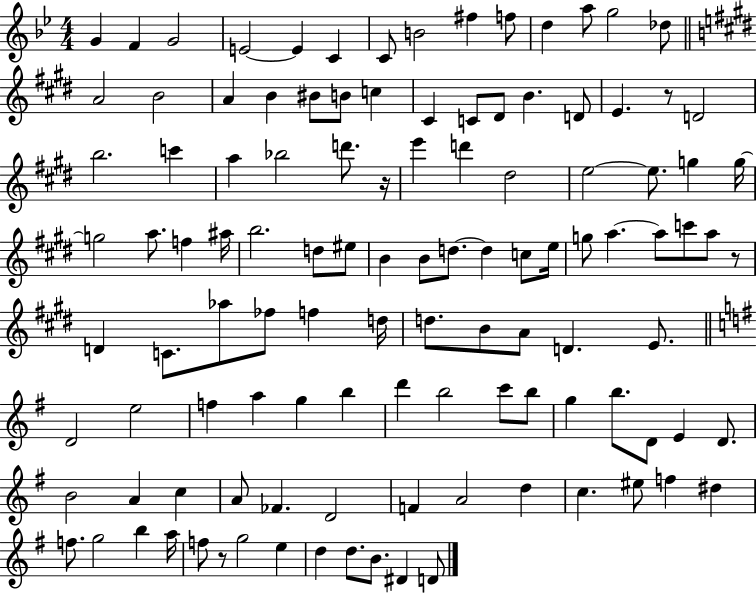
X:1
T:
M:4/4
L:1/8
K:Bb
G2 F2 G4 | =E4- =E2 C2 | C =B4 ^f2 =f | d2 a g4 _d ||
K:E
A4 B4 | A2 B2 ^B =B =c2 | C2 =C D B3 =D | E3 z =D4 |
b6 =c'2 | a2 _b4 =d'3/2 z/2 | e'2 =d'2 ^d4 | e4- e3/2 =g2 =g/2- |
=g4 a3/2 =f2 ^a/2 | b6 =d ^e | B2 B =d3/2- =d2 =c e/2 | =g a3- a =c' a z |
=D2 =C3/2 _a _f =f2 =d/2 | =d3/2 B A =D3 E3/2 ||
K:Em
D4 e4 | =f2 a2 g2 b2 | d'2 b4 c' b | g2 b3/2 D E2 D3/2 |
B4 A2 c2 | A _F3 D4 | =F2 A4 d2 | c3 ^e =f2 ^d2 |
=f3/2 g4 b2 a/2 | =f z g4 e2 | d2 d3/2 B3/2 ^D2 =D |]